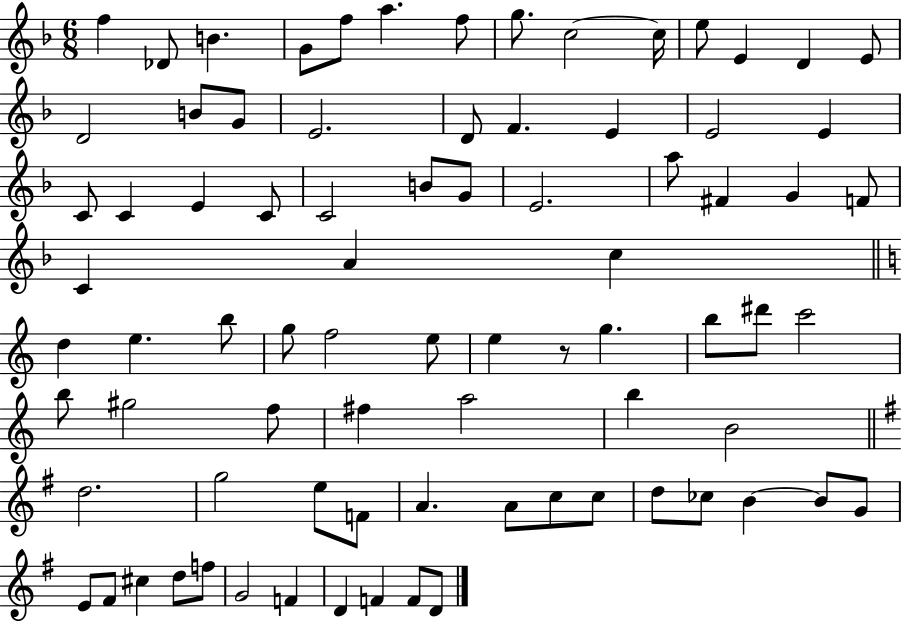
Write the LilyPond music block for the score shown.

{
  \clef treble
  \numericTimeSignature
  \time 6/8
  \key f \major
  f''4 des'8 b'4. | g'8 f''8 a''4. f''8 | g''8. c''2~ c''16 | e''8 e'4 d'4 e'8 | \break d'2 b'8 g'8 | e'2. | d'8 f'4. e'4 | e'2 e'4 | \break c'8 c'4 e'4 c'8 | c'2 b'8 g'8 | e'2. | a''8 fis'4 g'4 f'8 | \break c'4 a'4 c''4 | \bar "||" \break \key a \minor d''4 e''4. b''8 | g''8 f''2 e''8 | e''4 r8 g''4. | b''8 dis'''8 c'''2 | \break b''8 gis''2 f''8 | fis''4 a''2 | b''4 b'2 | \bar "||" \break \key g \major d''2. | g''2 e''8 f'8 | a'4. a'8 c''8 c''8 | d''8 ces''8 b'4~ b'8 g'8 | \break e'8 fis'8 cis''4 d''8 f''8 | g'2 f'4 | d'4 f'4 f'8 d'8 | \bar "|."
}